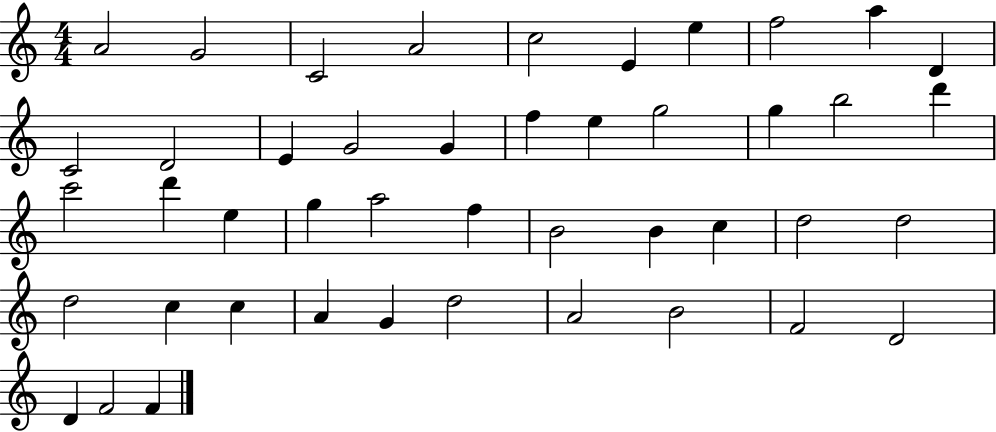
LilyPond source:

{
  \clef treble
  \numericTimeSignature
  \time 4/4
  \key c \major
  a'2 g'2 | c'2 a'2 | c''2 e'4 e''4 | f''2 a''4 d'4 | \break c'2 d'2 | e'4 g'2 g'4 | f''4 e''4 g''2 | g''4 b''2 d'''4 | \break c'''2 d'''4 e''4 | g''4 a''2 f''4 | b'2 b'4 c''4 | d''2 d''2 | \break d''2 c''4 c''4 | a'4 g'4 d''2 | a'2 b'2 | f'2 d'2 | \break d'4 f'2 f'4 | \bar "|."
}